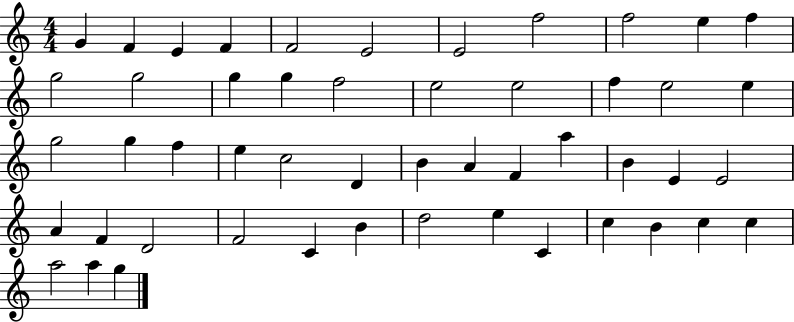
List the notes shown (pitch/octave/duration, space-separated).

G4/q F4/q E4/q F4/q F4/h E4/h E4/h F5/h F5/h E5/q F5/q G5/h G5/h G5/q G5/q F5/h E5/h E5/h F5/q E5/h E5/q G5/h G5/q F5/q E5/q C5/h D4/q B4/q A4/q F4/q A5/q B4/q E4/q E4/h A4/q F4/q D4/h F4/h C4/q B4/q D5/h E5/q C4/q C5/q B4/q C5/q C5/q A5/h A5/q G5/q